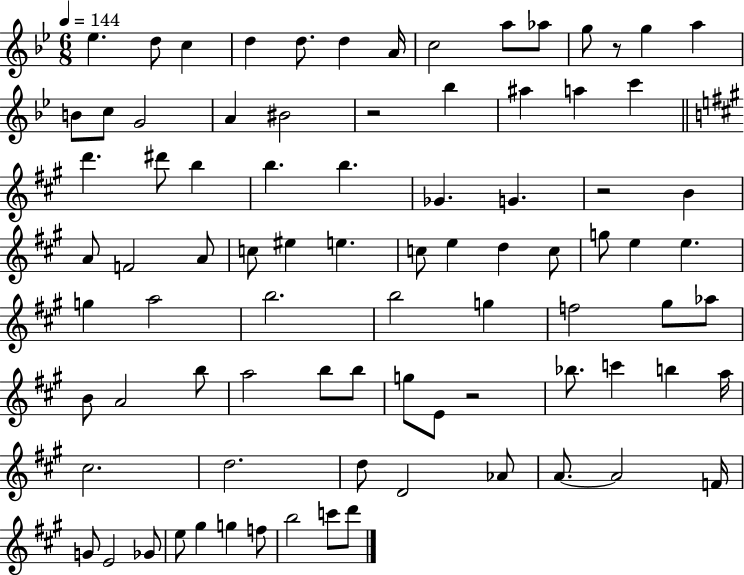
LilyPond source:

{
  \clef treble
  \numericTimeSignature
  \time 6/8
  \key bes \major
  \tempo 4 = 144
  ees''4. d''8 c''4 | d''4 d''8. d''4 a'16 | c''2 a''8 aes''8 | g''8 r8 g''4 a''4 | \break b'8 c''8 g'2 | a'4 bis'2 | r2 bes''4 | ais''4 a''4 c'''4 | \break \bar "||" \break \key a \major d'''4. dis'''8 b''4 | b''4. b''4. | ges'4. g'4. | r2 b'4 | \break a'8 f'2 a'8 | c''8 eis''4 e''4. | c''8 e''4 d''4 c''8 | g''8 e''4 e''4. | \break g''4 a''2 | b''2. | b''2 g''4 | f''2 gis''8 aes''8 | \break b'8 a'2 b''8 | a''2 b''8 b''8 | g''8 e'8 r2 | bes''8. c'''4 b''4 a''16 | \break cis''2. | d''2. | d''8 d'2 aes'8 | a'8.~ a'2 f'16 | \break g'8 e'2 ges'8 | e''8 gis''4 g''4 f''8 | b''2 c'''8 d'''8 | \bar "|."
}